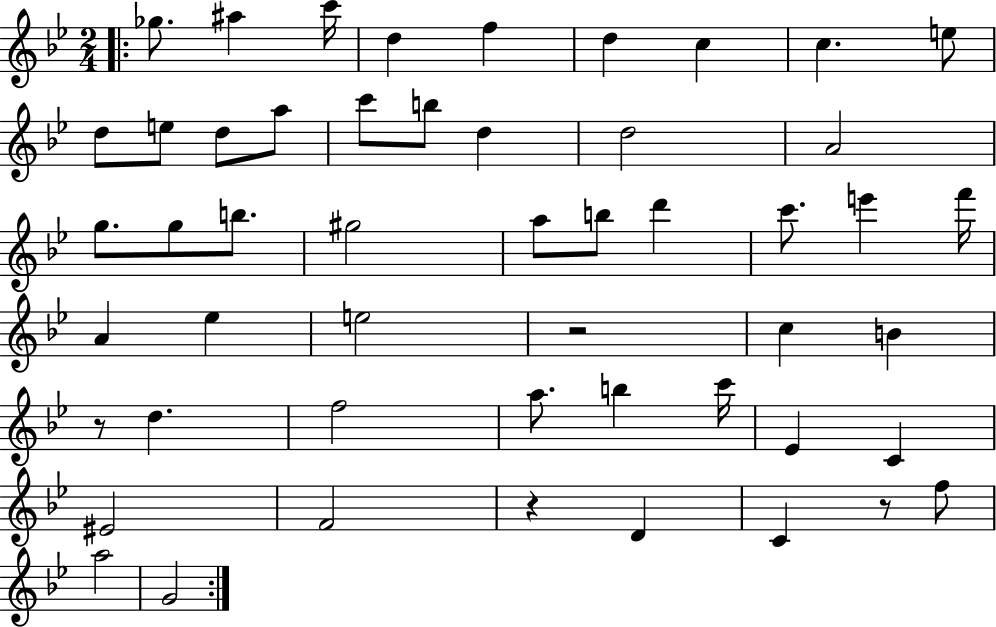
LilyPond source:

{
  \clef treble
  \numericTimeSignature
  \time 2/4
  \key bes \major
  \repeat volta 2 { \bar ".|:" ges''8. ais''4 c'''16 | d''4 f''4 | d''4 c''4 | c''4. e''8 | \break d''8 e''8 d''8 a''8 | c'''8 b''8 d''4 | d''2 | a'2 | \break g''8. g''8 b''8. | gis''2 | a''8 b''8 d'''4 | c'''8. e'''4 f'''16 | \break a'4 ees''4 | e''2 | r2 | c''4 b'4 | \break r8 d''4. | f''2 | a''8. b''4 c'''16 | ees'4 c'4 | \break eis'2 | f'2 | r4 d'4 | c'4 r8 f''8 | \break a''2 | g'2 | }
}